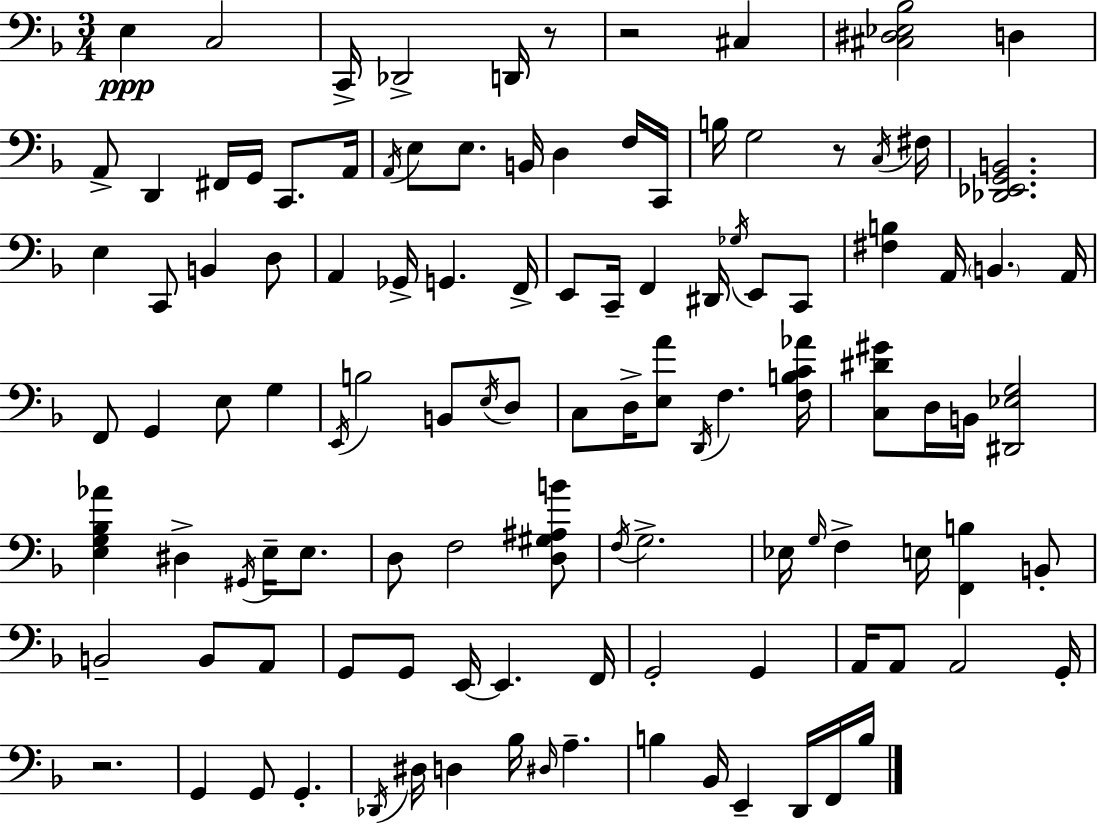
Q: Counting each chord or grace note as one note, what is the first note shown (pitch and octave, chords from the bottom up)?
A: E3